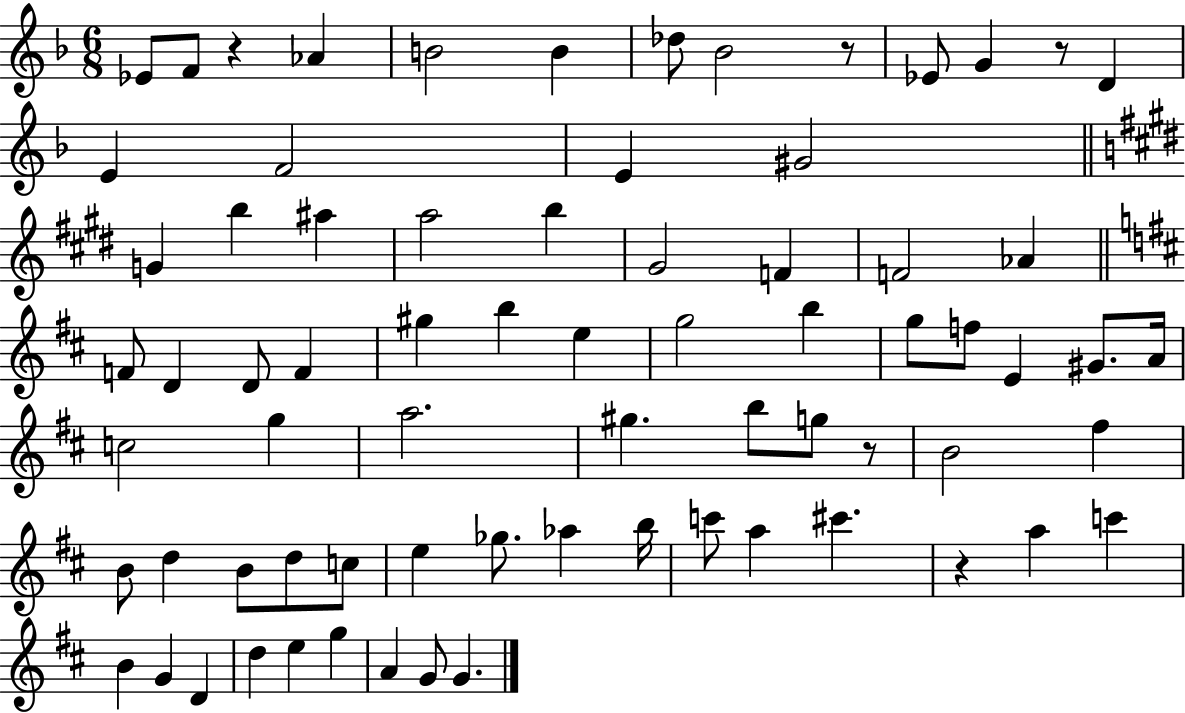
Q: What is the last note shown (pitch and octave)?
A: G4